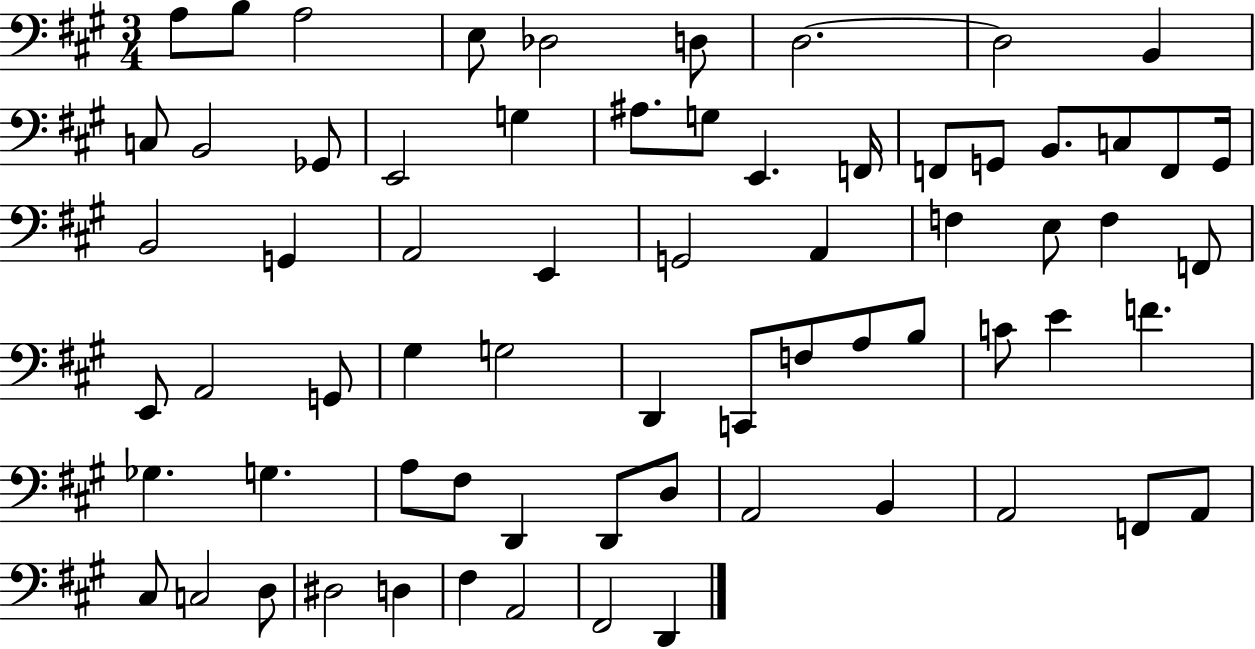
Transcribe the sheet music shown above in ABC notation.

X:1
T:
M:3/4
L:1/8
K:A clef=bass
A, B, A,4 | E, _D,4 =D, | D,6- | D,4 B,,2 |
=C, B,,4 _G,, | E,,4 =G,2 | ^A,3/2 =G, E,,3 =F,,/2 | =F,, =G,, B,,3/2 =C, =F,, =G,,/2 |
B,,4 =G,,2 | A,,4 E,,2 | =G,,4 A,,2 | =F,2 E, =F,2 =F,, |
E,, A,,4 =G,, | G,2 =G,4 | D,,2 =C,, =F, A, B, | =C E2 =F3 |
_G,3 =G,3 | A, F, D,,2 D,, D, | A,,4 B,,2 | A,,4 =F,, A,, |
C, =C,4 D, | ^D,4 =D,2 | F,2 A,,4 | F,,4 D,,2 |]